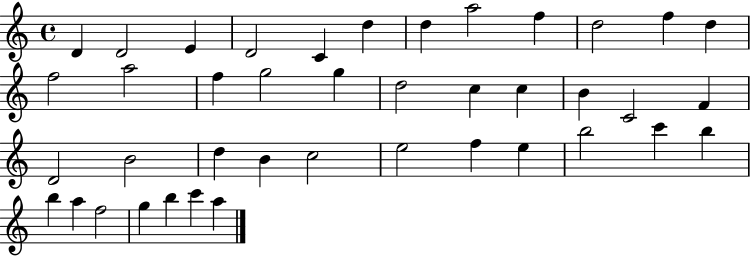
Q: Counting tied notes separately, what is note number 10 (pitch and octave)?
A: D5